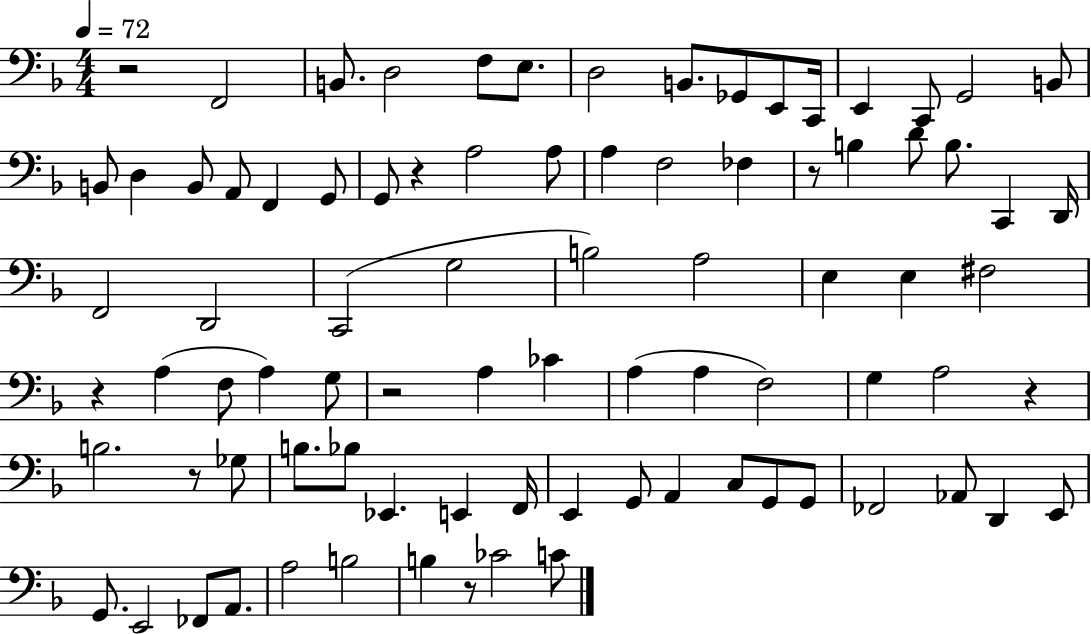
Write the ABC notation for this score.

X:1
T:
M:4/4
L:1/8
Q:1/4=72
K:F clef=bass
z4 F,,4 | =B,,3/2 D,4 F, E,3/2 | D,4 =B,,3/2 _G,, E,, C,,/2 | E,,2 C,, G,,4 =B,, |
=B,, D,2 =B,, A,, F,,2 G,, | G,, z2 A,4 A, | A,2 F,4 _F,2 | z =B,2 D =B,3/2 C,,2 D,,/2 |
F,,4 D,,4 | (C,,4 G,4 | =B,4) A,4 | E,2 E,2 ^F,4 |
z2 (A,2 F, A,2) G, | z4 A,2 _C2 | (A,2 A,2 F,4) | G,2 A,4 z2 |
=B,6 z _G, | =B,3/2 _B, _E,,3 =E,,2 F,,/2 | E,,2 G,, A,,2 C, G,, G,, | _F,,4 _A,, D,,2 E,, |
G,,3/2 E,,4 _F,, A,,3/2 | A,4 =B,4 | =B,2 z _C4 =C |]